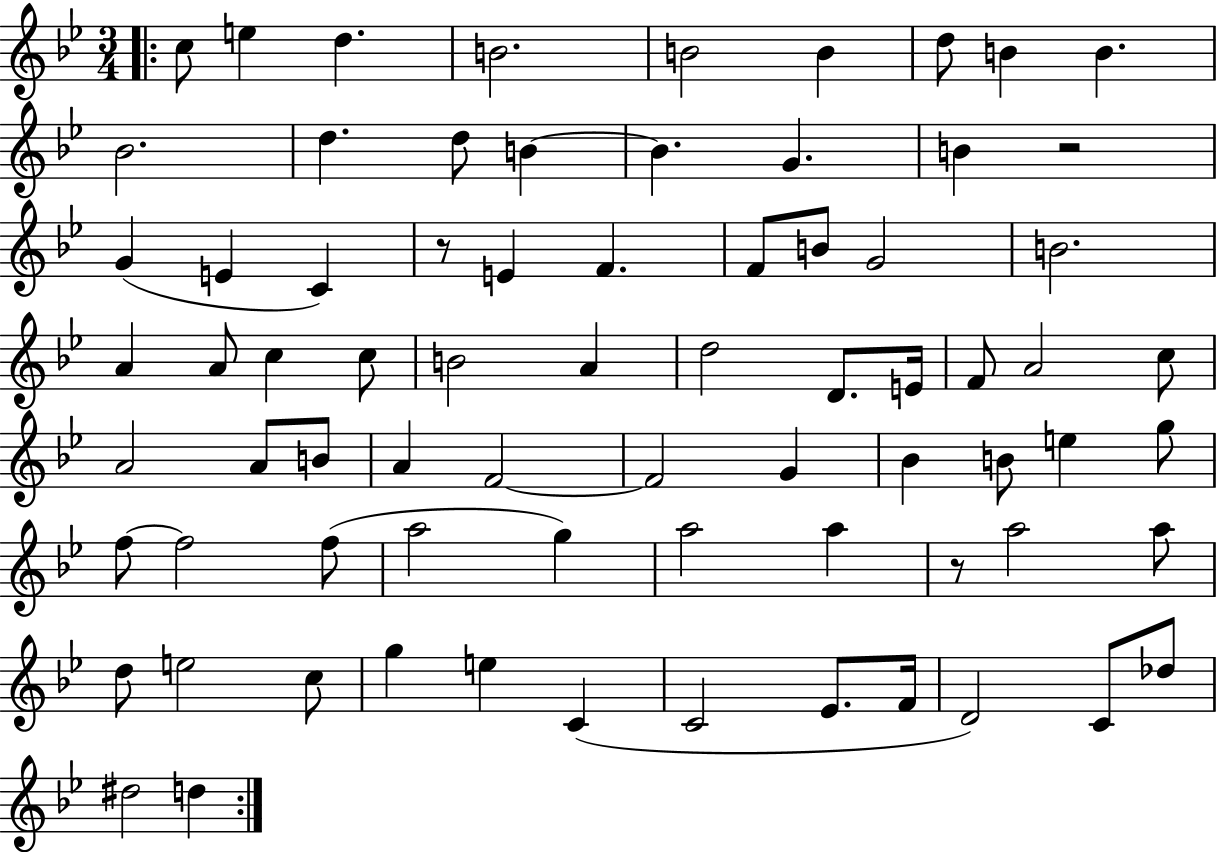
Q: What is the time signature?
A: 3/4